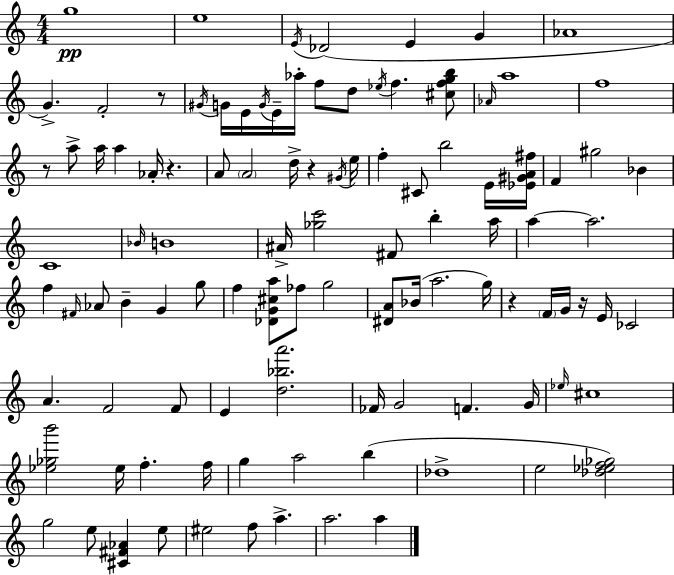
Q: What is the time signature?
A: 4/4